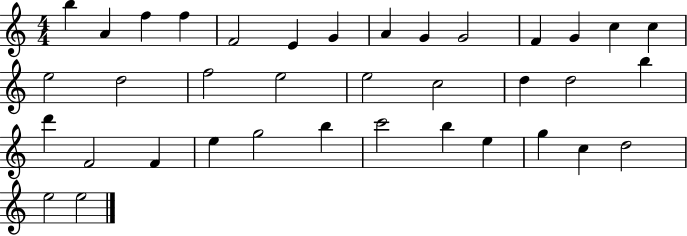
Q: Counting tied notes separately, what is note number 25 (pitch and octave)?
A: F4